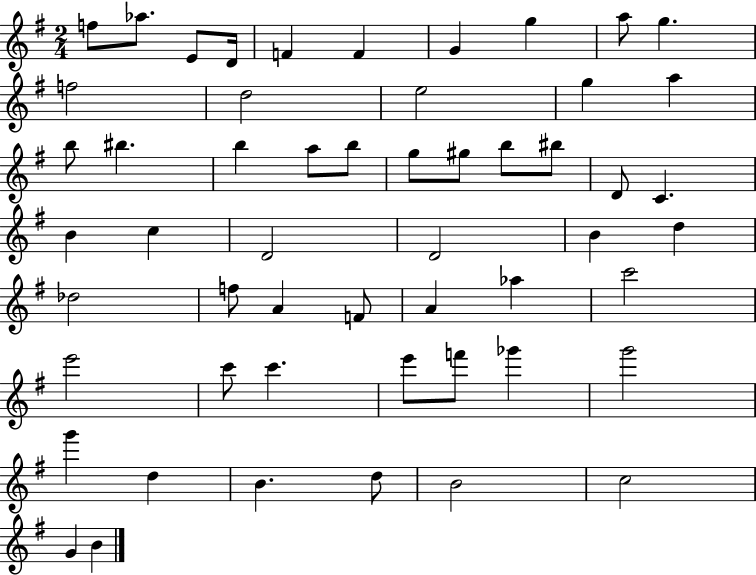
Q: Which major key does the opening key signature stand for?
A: G major